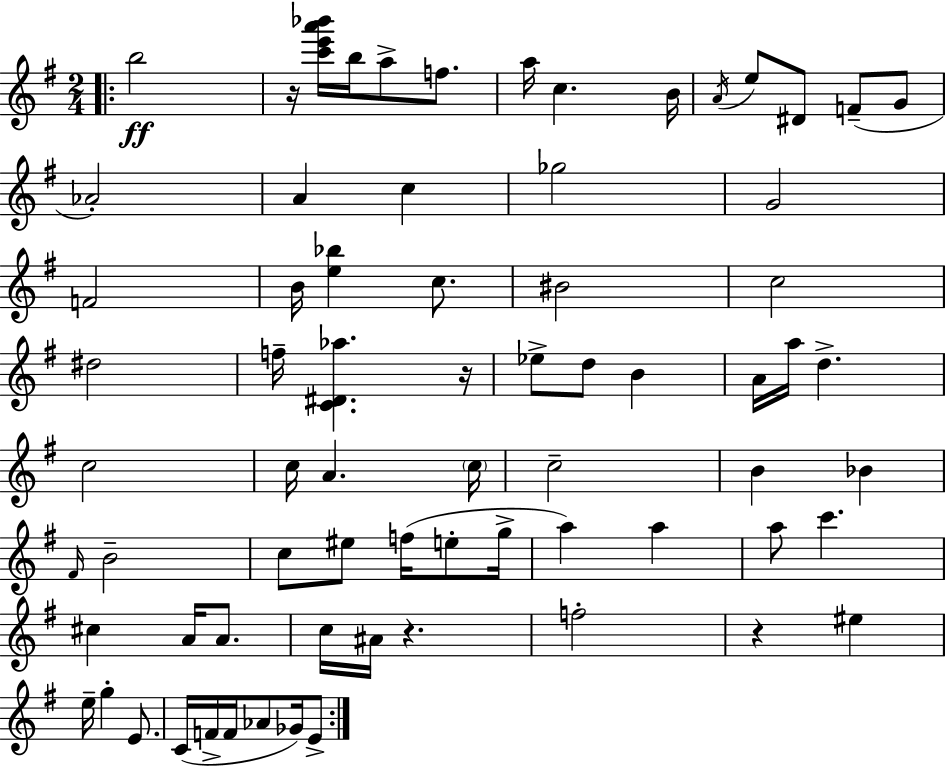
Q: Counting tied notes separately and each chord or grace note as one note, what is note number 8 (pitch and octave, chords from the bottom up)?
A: B4